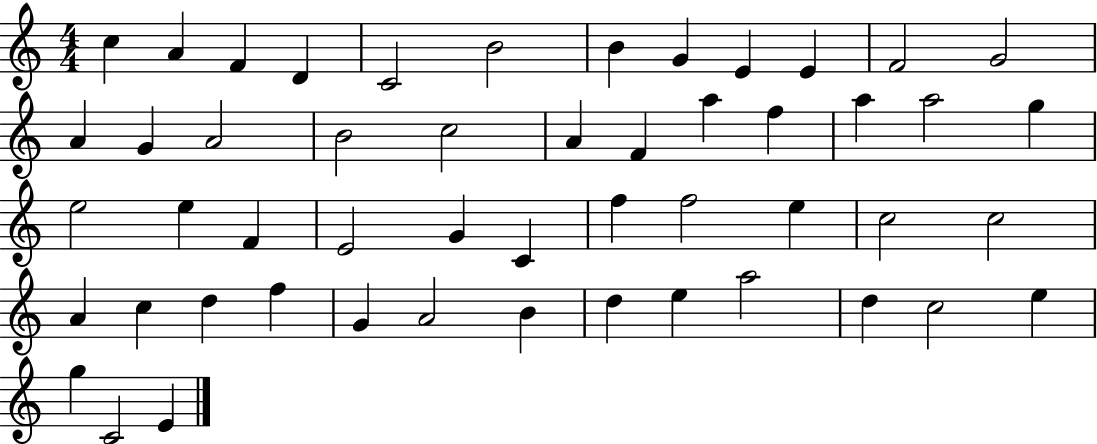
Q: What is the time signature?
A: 4/4